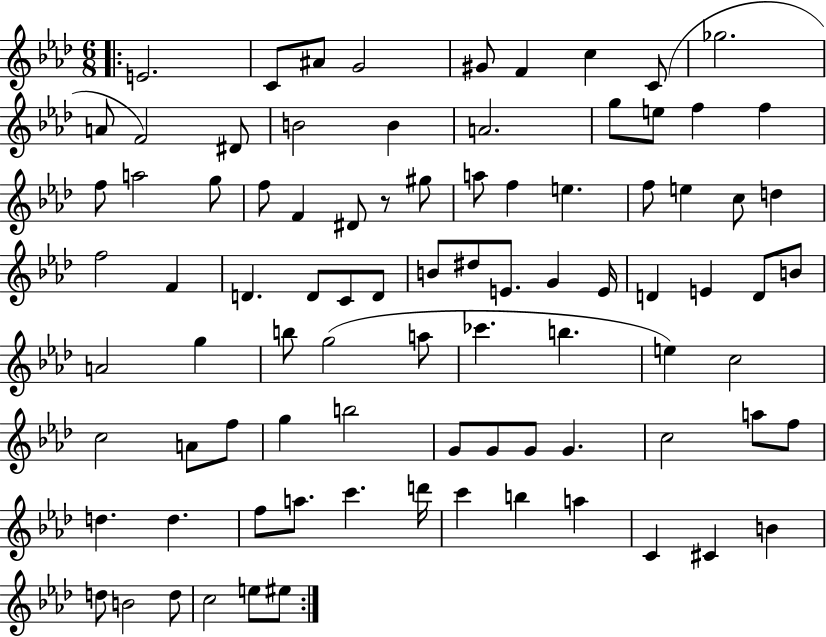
E4/h. C4/e A#4/e G4/h G#4/e F4/q C5/q C4/e Gb5/h. A4/e F4/h D#4/e B4/h B4/q A4/h. G5/e E5/e F5/q F5/q F5/e A5/h G5/e F5/e F4/q D#4/e R/e G#5/e A5/e F5/q E5/q. F5/e E5/q C5/e D5/q F5/h F4/q D4/q. D4/e C4/e D4/e B4/e D#5/e E4/e. G4/q E4/s D4/q E4/q D4/e B4/e A4/h G5/q B5/e G5/h A5/e Cb6/q. B5/q. E5/q C5/h C5/h A4/e F5/e G5/q B5/h G4/e G4/e G4/e G4/q. C5/h A5/e F5/e D5/q. D5/q. F5/e A5/e. C6/q. D6/s C6/q B5/q A5/q C4/q C#4/q B4/q D5/e B4/h D5/e C5/h E5/e E#5/e